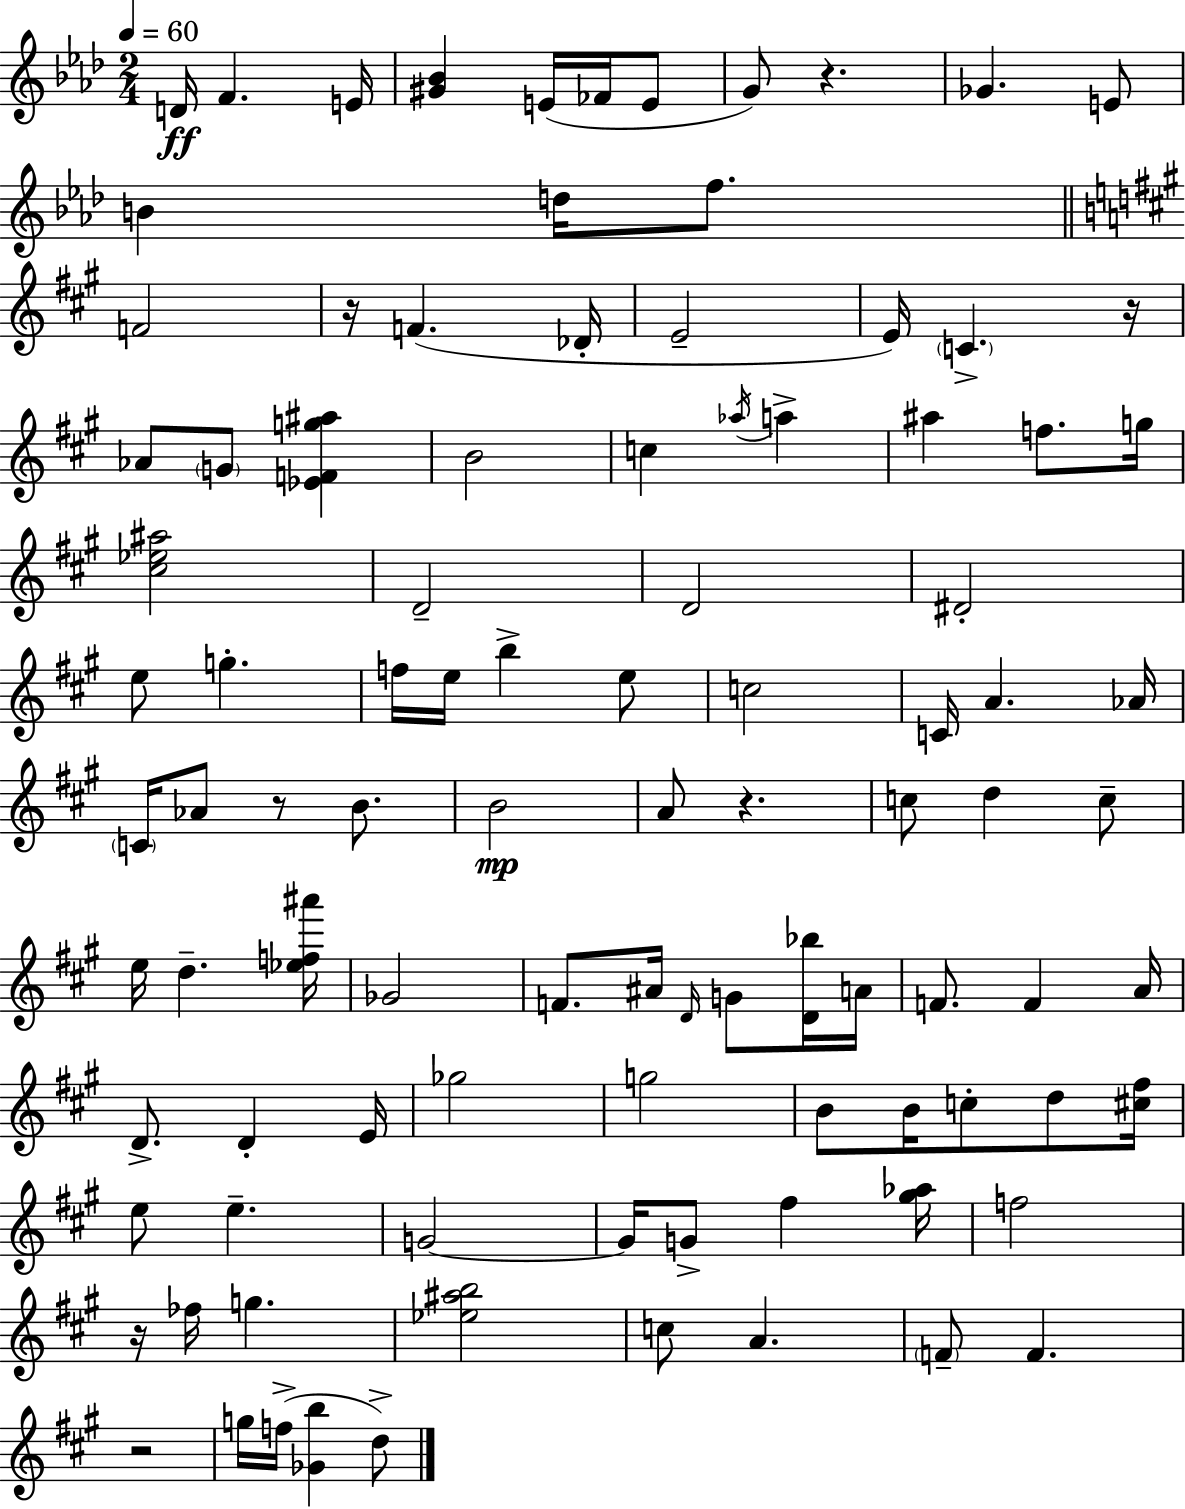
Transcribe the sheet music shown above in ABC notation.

X:1
T:
M:2/4
L:1/8
Q:1/4=60
K:Fm
!ff!=D/2 F3 =E/2 | [^GB]2 (=E/2 _F/2 =E | G) z3 | _G3 =E |
=B2 =d/2 f3/2 ||
K:A
=F4 | z/2 (=F3 ._D/2 | !tenuto!E4 | E/2) !accent!=C3 z/2 |
_A =G [_E=F=g^a]2 | B4 | =c2 {/_a/2} !accent!=a2 | ^a2 =f3/2 =g/2 |
[c_e^a]4 | !tenuto!D4 | D4 | .^D4 |
e .=g3 | =f/2 e/2 !accent!b2 e | =c4 | =C/2 A3 _A/2 |
=C/2 _A z B3/2 | !mp!B4 | A z3 | =c d2 !tenuto!=c |
e/2 !tenuto!d3 [_e=f^a']/2 | _G4 | =F3/2 ^A/2 {D/2} =G [D_b]/2 =A/2 | =F3/2 =F2 A/2 |
!accent!D3/2 .D2 E/2 | _g4 | =g4 | B B/2 .=c d [^cf]/2 |
e !tenuto!e3 | =G4- | =G/2 !accent!=G f2 [^g_a]/2 | =f4 |
z/2 _f/2 =g3 | [_e^ab]4 | =c A3 | !tenuto!=F =F3 |
z4 | =g/2 (!accent!=f/2 [_Gb]2 !accent!d) |]